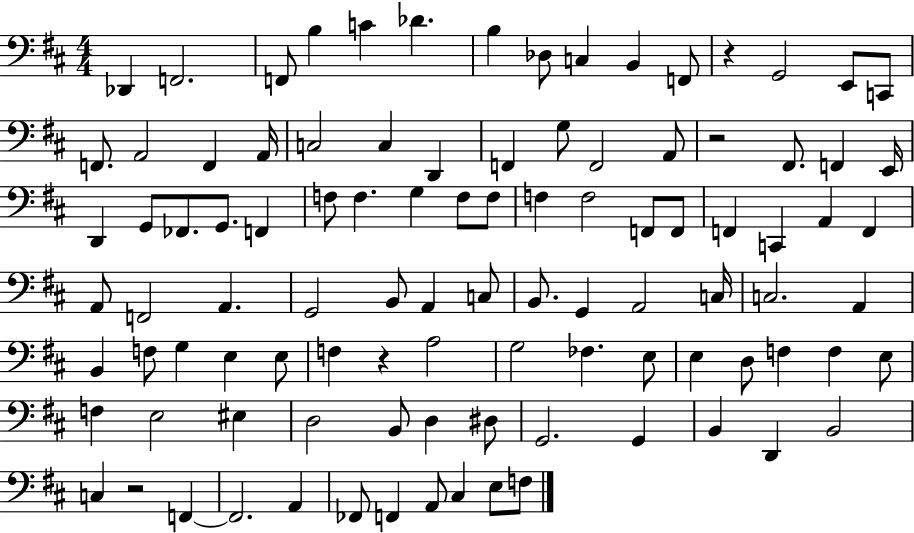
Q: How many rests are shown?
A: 4